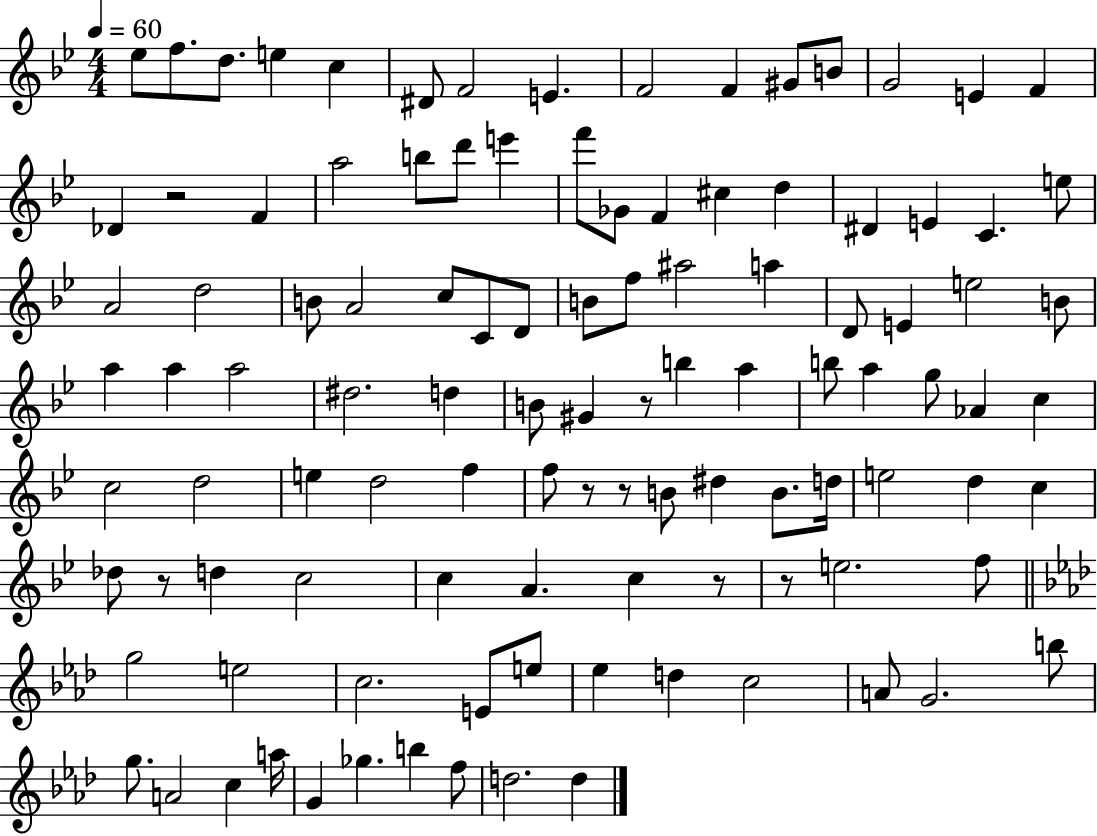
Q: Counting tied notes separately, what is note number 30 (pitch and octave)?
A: E5